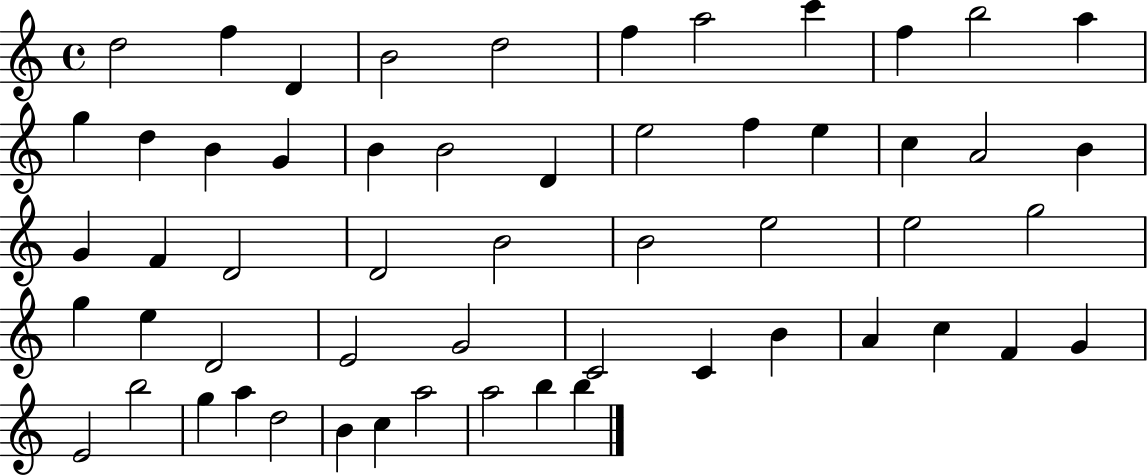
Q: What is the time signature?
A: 4/4